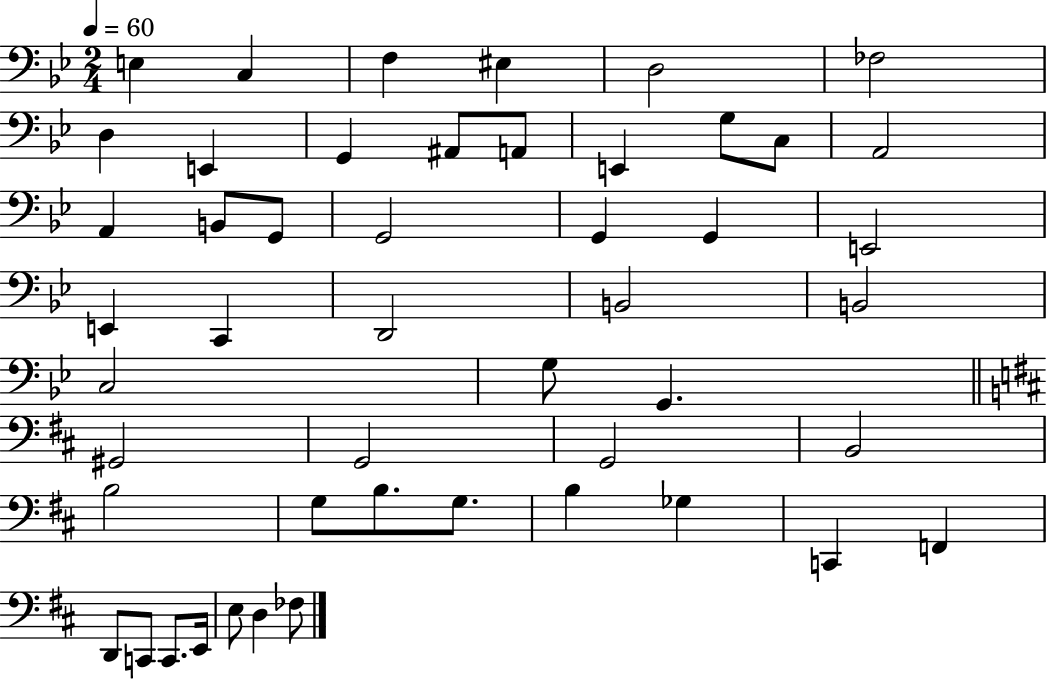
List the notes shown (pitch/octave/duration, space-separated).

E3/q C3/q F3/q E#3/q D3/h Fb3/h D3/q E2/q G2/q A#2/e A2/e E2/q G3/e C3/e A2/h A2/q B2/e G2/e G2/h G2/q G2/q E2/h E2/q C2/q D2/h B2/h B2/h C3/h G3/e G2/q. G#2/h G2/h G2/h B2/h B3/h G3/e B3/e. G3/e. B3/q Gb3/q C2/q F2/q D2/e C2/e C2/e. E2/s E3/e D3/q Fb3/e